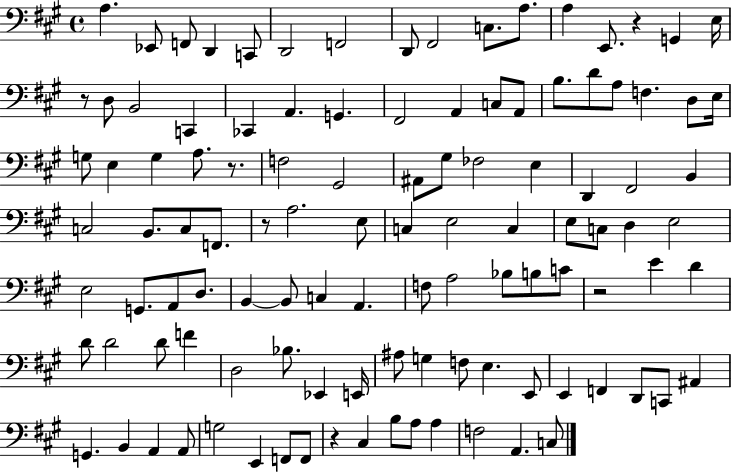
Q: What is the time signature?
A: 4/4